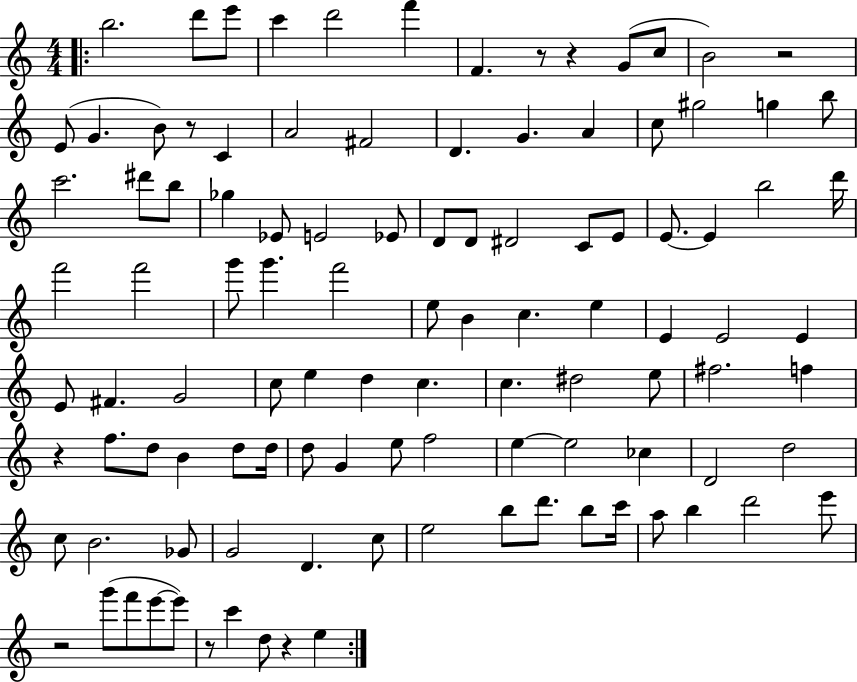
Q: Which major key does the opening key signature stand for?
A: C major